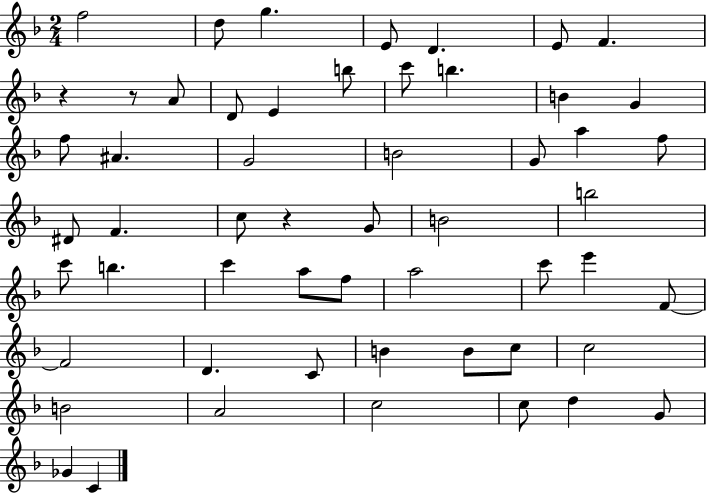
{
  \clef treble
  \numericTimeSignature
  \time 2/4
  \key f \major
  f''2 | d''8 g''4. | e'8 d'4. | e'8 f'4. | \break r4 r8 a'8 | d'8 e'4 b''8 | c'''8 b''4. | b'4 g'4 | \break f''8 ais'4. | g'2 | b'2 | g'8 a''4 f''8 | \break dis'8 f'4. | c''8 r4 g'8 | b'2 | b''2 | \break c'''8 b''4. | c'''4 a''8 f''8 | a''2 | c'''8 e'''4 f'8~ | \break f'2 | d'4. c'8 | b'4 b'8 c''8 | c''2 | \break b'2 | a'2 | c''2 | c''8 d''4 g'8 | \break ges'4 c'4 | \bar "|."
}